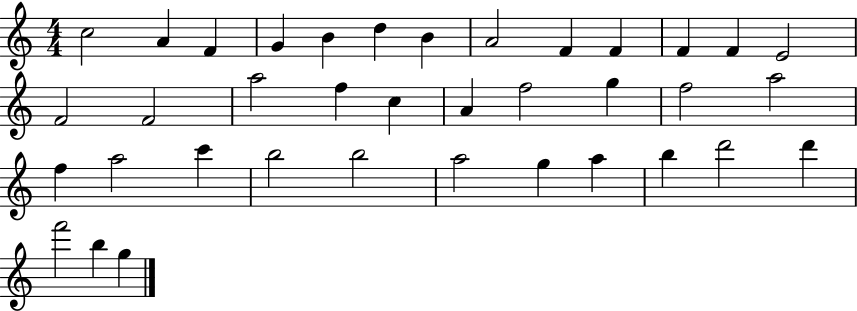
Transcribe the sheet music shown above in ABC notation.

X:1
T:
M:4/4
L:1/8
K:C
c4 A2 F2 | G2 B2 d2 B2 | A4 F2 F2 | F2 F2 E4 |
F4 F4 | a4 f2 c2 | A2 f4 g2 | f4 a4 |
f2 a4 c'2 | b4 b4 | a4 g2 a2 | b2 d'4 d'2 |
f'4 b2 g2 |]